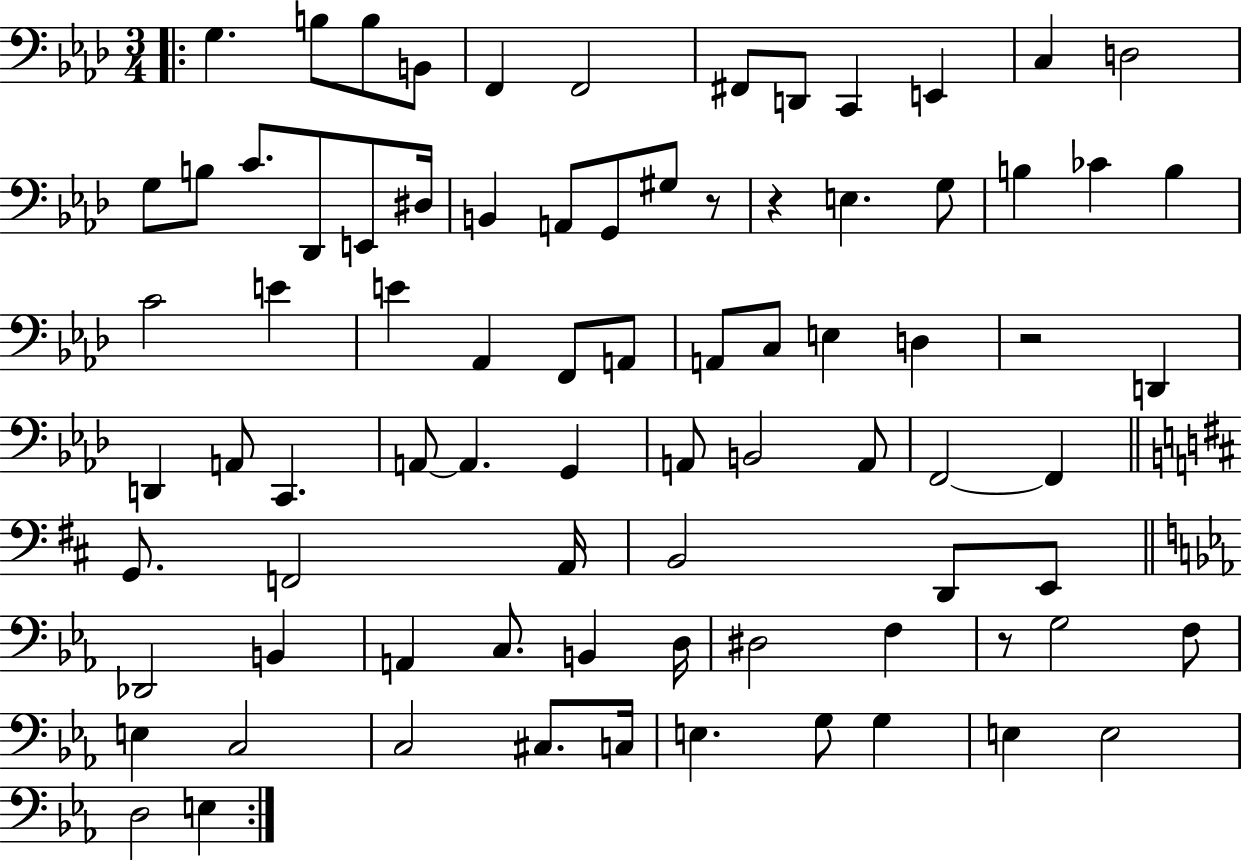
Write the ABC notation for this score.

X:1
T:
M:3/4
L:1/8
K:Ab clef=bass
|: G,3 =B, =B, =B,, | F,,2 F,,4 | ^F,, =D,, C,,2 =E,,2 | C,2 =D,4 |
G, =B, C3/2 D,, =E,, ^D,/2 | =B,,2 =A,, G,, ^G, z | z2 =E,3 G, | =B,2 _C2 =B,2 |
C4 =E2 | =E2 A,,2 F,, =A,, | =A,, C, =E,2 =D,2 | z4 =D,,2 |
=D,,2 =A,, C,,3 | =A,,- =A,,3 G,,2 | =A,, =B,,4 =A,, | F,,4- F,,2 ||
K:D clef=bass
G,,3/2 =F,,4 A,,/2 | B,,4 D,, E,, ||
K:Eb clef=bass
_D,,4 =B,,2 | =A,,2 C,3/2 =B,,2 D,/2 | ^D,4 F,2 | z G,4 F, |
=E,2 C,4 | C,4 ^C,3/2 =C,/2 | =E,3 G, G,2 | =E,2 =E,4 |
D,4 =E,2 :|